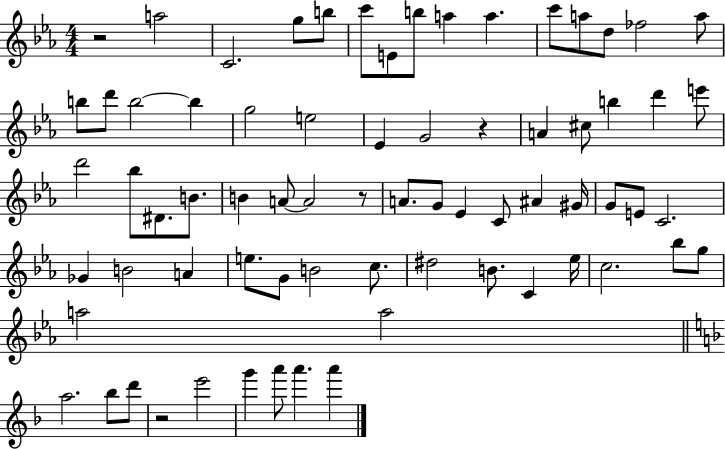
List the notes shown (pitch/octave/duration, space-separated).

R/h A5/h C4/h. G5/e B5/e C6/e E4/e B5/e A5/q A5/q. C6/e A5/e D5/e Fb5/h A5/e B5/e D6/e B5/h B5/q G5/h E5/h Eb4/q G4/h R/q A4/q C#5/e B5/q D6/q E6/e D6/h Bb5/e D#4/e. B4/e. B4/q A4/e A4/h R/e A4/e. G4/e Eb4/q C4/e A#4/q G#4/s G4/e E4/e C4/h. Gb4/q B4/h A4/q E5/e. G4/e B4/h C5/e. D#5/h B4/e. C4/q Eb5/s C5/h. Bb5/e G5/e A5/h A5/h A5/h. Bb5/e D6/e R/h E6/h G6/q A6/e A6/q. A6/q